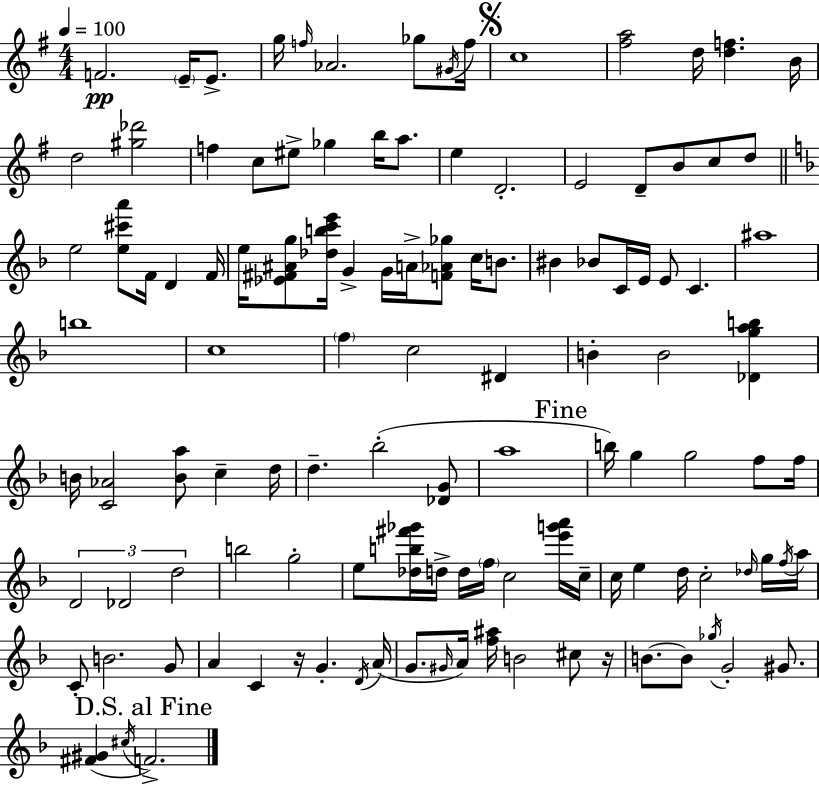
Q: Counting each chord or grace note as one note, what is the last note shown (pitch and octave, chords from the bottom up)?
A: F4